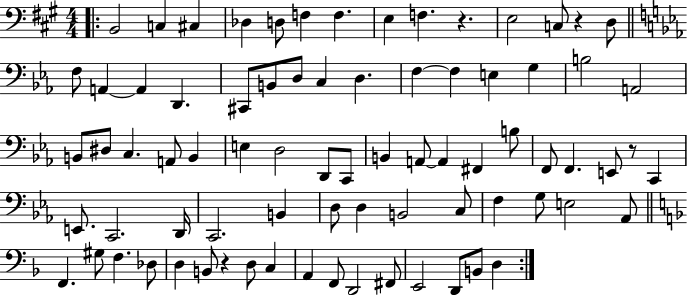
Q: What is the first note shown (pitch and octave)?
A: B2